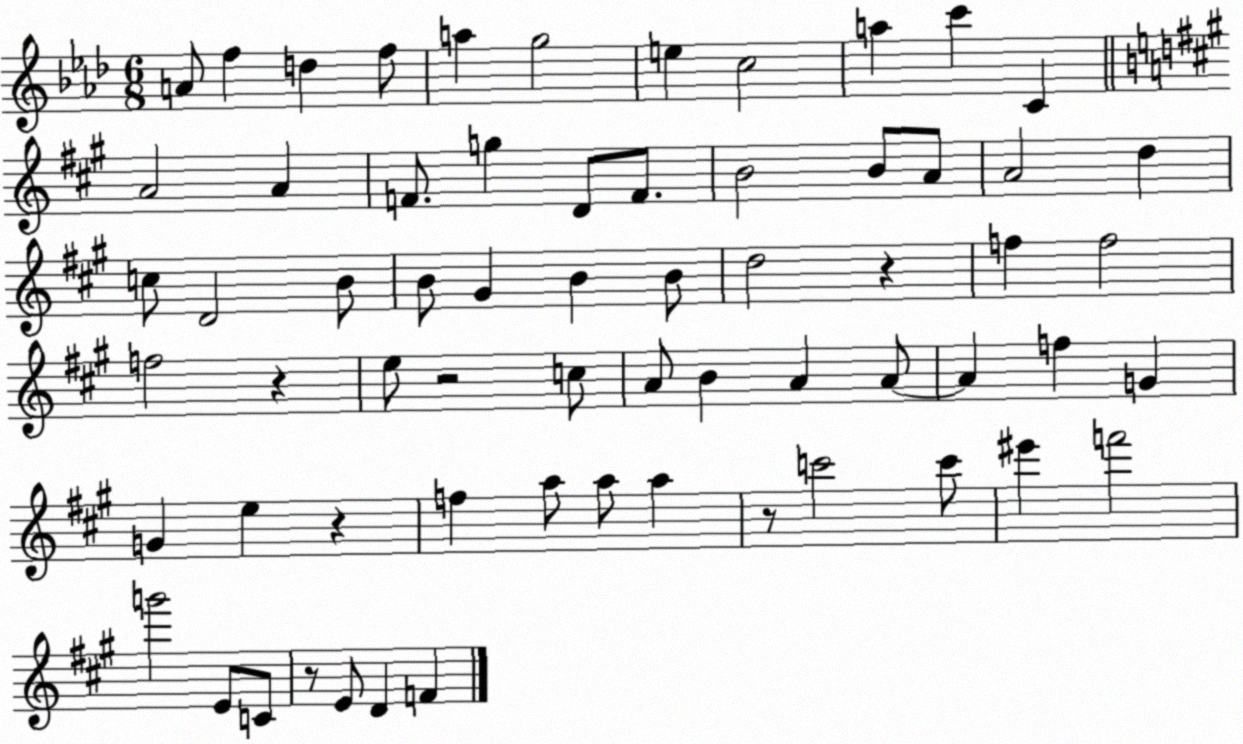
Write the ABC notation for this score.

X:1
T:
M:6/8
L:1/8
K:Ab
=A f2 =d2 f | =a2 g4 | =e2 c4 | =a2 c'2 C2 ||
K:A
A4 A2 | =F3/2 =g2 D =F3/2 | B4 B A | A4 d2 |
=c D4 B | B G2 B2 B | d4 z2 | =f2 =f4 |
=f4 z2 | e z4 =c | A B2 A2 A- | A2 =f2 =G2 |
=G2 e2 z2 | =f2 a a a2 | z =c'4 =c' | ^e'2 =f'4 |
=g'4 E =C | z E D2 =F2 |]